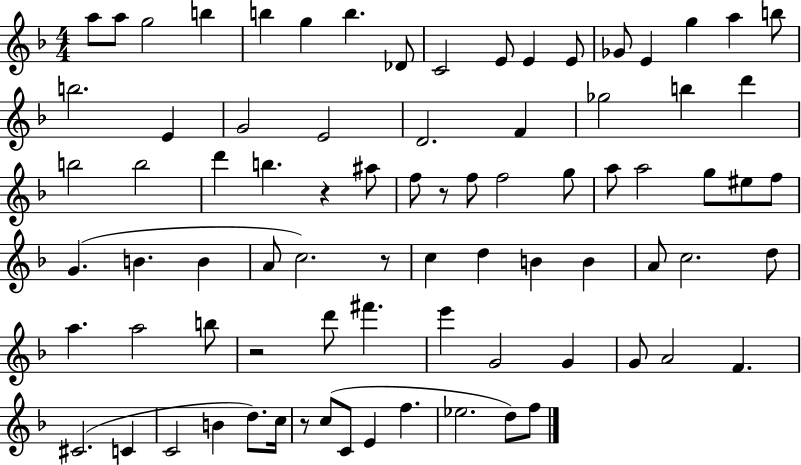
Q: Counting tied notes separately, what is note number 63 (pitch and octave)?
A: F4